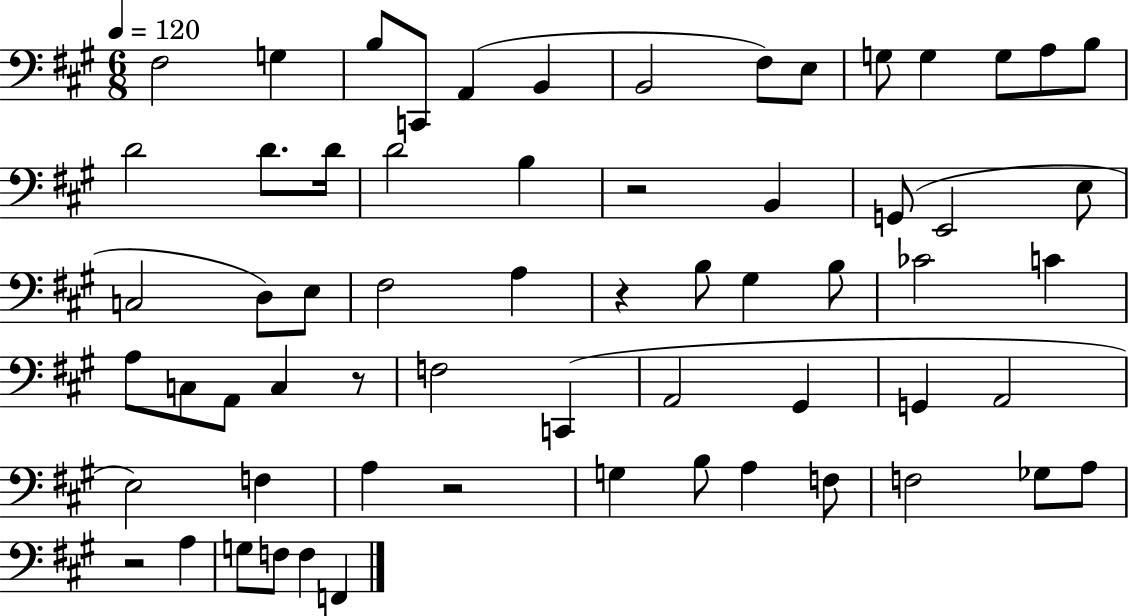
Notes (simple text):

F#3/h G3/q B3/e C2/e A2/q B2/q B2/h F#3/e E3/e G3/e G3/q G3/e A3/e B3/e D4/h D4/e. D4/s D4/h B3/q R/h B2/q G2/e E2/h E3/e C3/h D3/e E3/e F#3/h A3/q R/q B3/e G#3/q B3/e Cb4/h C4/q A3/e C3/e A2/e C3/q R/e F3/h C2/q A2/h G#2/q G2/q A2/h E3/h F3/q A3/q R/h G3/q B3/e A3/q F3/e F3/h Gb3/e A3/e R/h A3/q G3/e F3/e F3/q F2/q